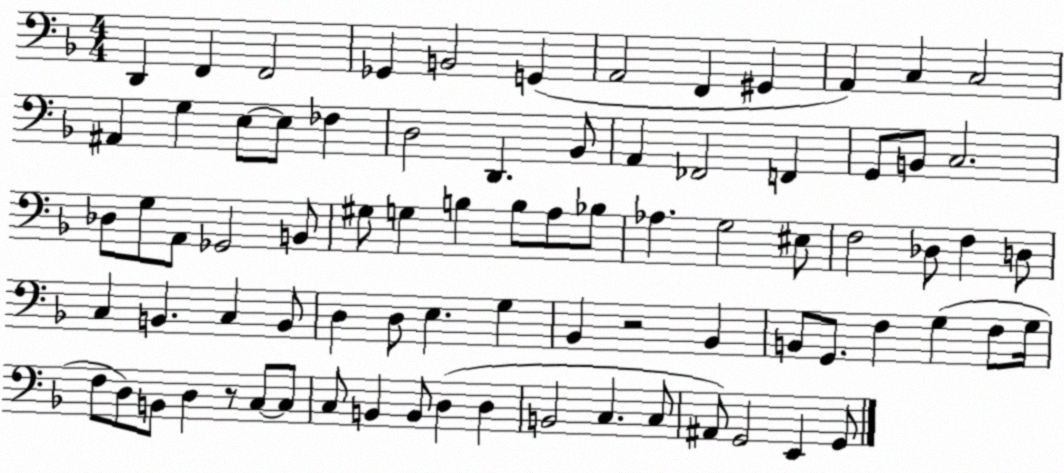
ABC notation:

X:1
T:
M:4/4
L:1/8
K:F clef=bass
D,,2 F,,2 F,,4 | _G,,2 =B,,4 (=G,,2 | A,,4 F,,2 ^G,,2 | A,,2) C,2 C,4 |
^A,,2 G,2 E,- E, _F,2 | D,4 D,,3 B,, | A,,2 _F,,4 =F,,2 | G,, =B,, C,6 |
_D, G, A,, _G,,4 =B,, | ^G, =G,2 =B,2 =B, A, _B, | _A,3 G,4 ^E, | F,4 _D, F,2 =D, |
C,2 =B,,3 C,2 =B,, | D,2 D, E,3 G,2 | B,,2 z4 B,,2 | =B,, G,,3/2 F,2 (G,2 F, G,/2 |
F, D,) =B,, D,2 z C,- C, | C, =B,,2 =B,, (D,2 D,2 | =B,,4 C,3 C, | ^A,,) G,,4 E,,2 G,, |]